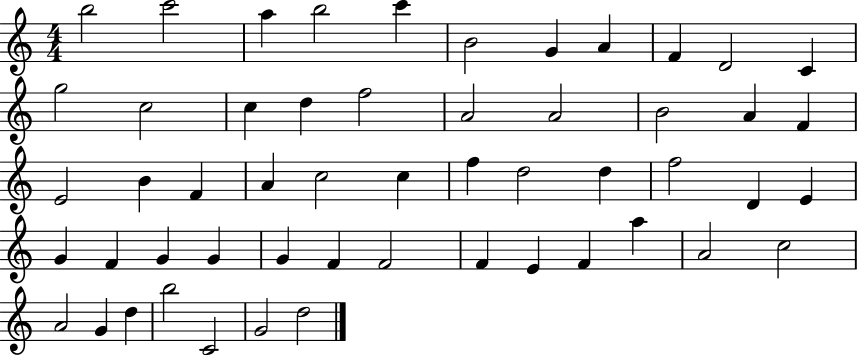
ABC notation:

X:1
T:
M:4/4
L:1/8
K:C
b4 c'4 | a2 b4 c'2 | B4 G2 A2 | F2 D4 C2 |
g4 c4 | c2 d2 f4 | A4 A4 | B4 A2 F2 |
E4 B2 F2 | A2 c4 c2 | f2 d4 d2 | f4 D2 E2 |
G2 F2 G2 G2 | G2 F2 F4 | F2 E2 F2 a2 | A4 c4 |
A4 G2 d2 | b4 C4 | G4 d4 |]